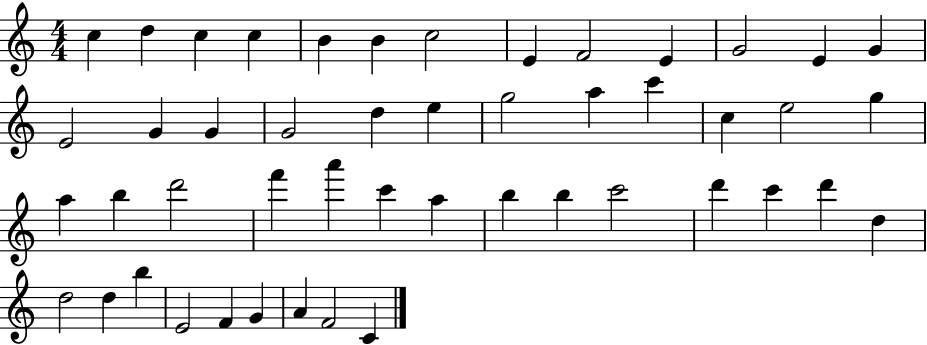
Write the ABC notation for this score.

X:1
T:
M:4/4
L:1/8
K:C
c2 d2 c2 c2 | B2 B2 c4 | E2 F4 E2 | G4 E2 G2 |
E4 G2 G2 | G4 d2 e2 | g4 a2 c'2 | c2 e4 g2 |
a2 b2 d'4 | f'2 a'2 c'2 a2 | b2 b2 c'4 | d'2 c'2 d'2 d2 |
d4 d2 b2 | E4 F2 G2 | A2 F4 C2 |]